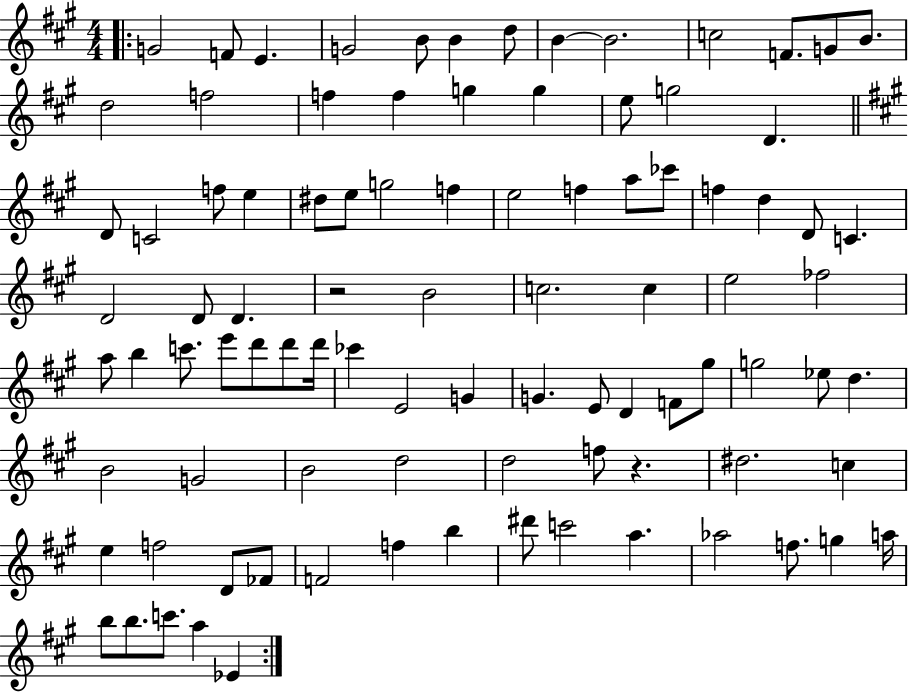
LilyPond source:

{
  \clef treble
  \numericTimeSignature
  \time 4/4
  \key a \major
  \repeat volta 2 { \bar ".|:" g'2 f'8 e'4. | g'2 b'8 b'4 d''8 | b'4~ b'2. | c''2 f'8. g'8 b'8. | \break d''2 f''2 | f''4 f''4 g''4 g''4 | e''8 g''2 d'4. | \bar "||" \break \key a \major d'8 c'2 f''8 e''4 | dis''8 e''8 g''2 f''4 | e''2 f''4 a''8 ces'''8 | f''4 d''4 d'8 c'4. | \break d'2 d'8 d'4. | r2 b'2 | c''2. c''4 | e''2 fes''2 | \break a''8 b''4 c'''8. e'''8 d'''8 d'''8 d'''16 | ces'''4 e'2 g'4 | g'4. e'8 d'4 f'8 gis''8 | g''2 ees''8 d''4. | \break b'2 g'2 | b'2 d''2 | d''2 f''8 r4. | dis''2. c''4 | \break e''4 f''2 d'8 fes'8 | f'2 f''4 b''4 | dis'''8 c'''2 a''4. | aes''2 f''8. g''4 a''16 | \break b''8 b''8. c'''8. a''4 ees'4 | }
}